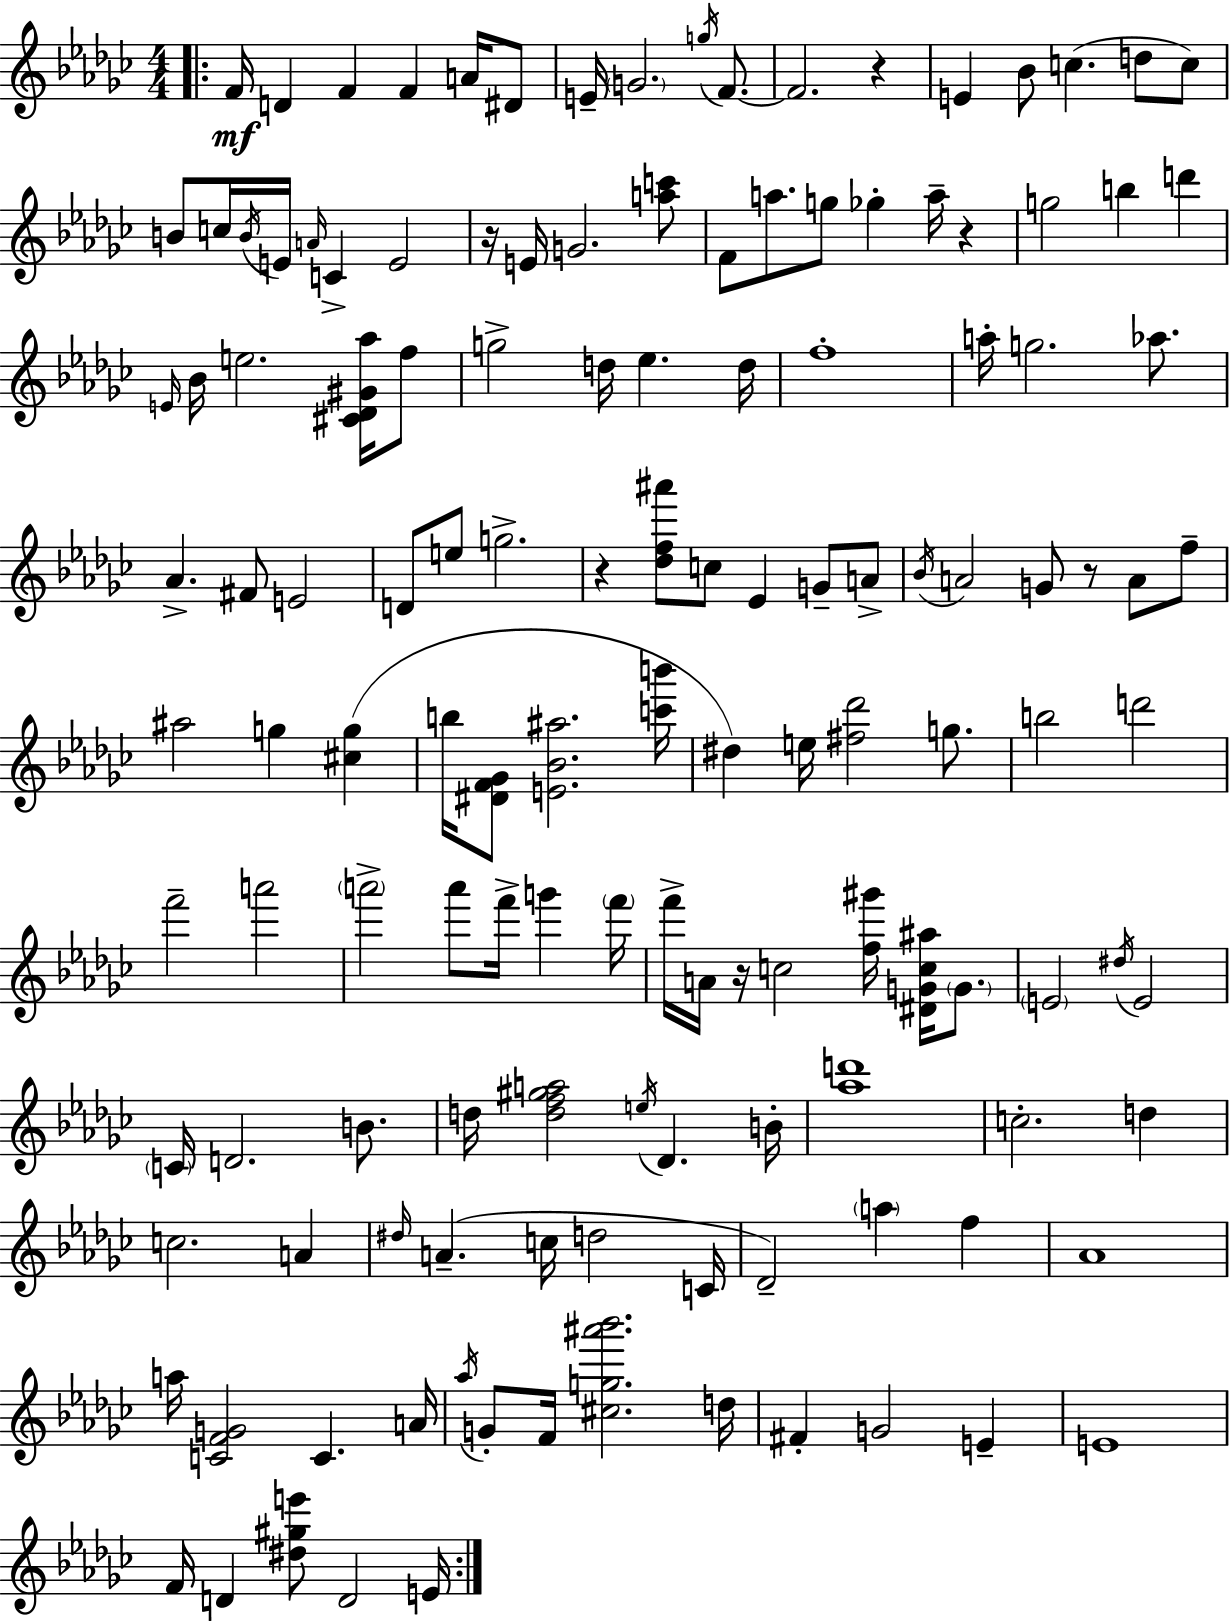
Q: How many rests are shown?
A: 6